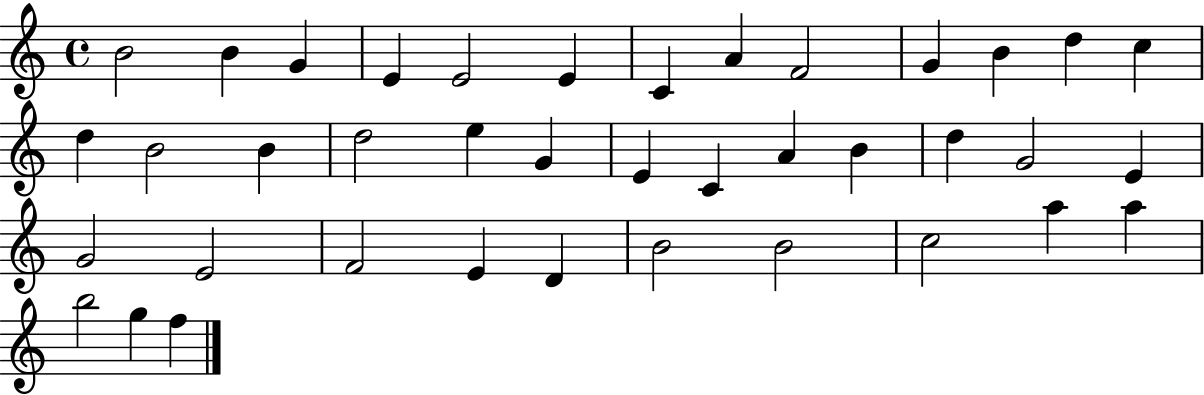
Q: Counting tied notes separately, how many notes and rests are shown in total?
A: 39